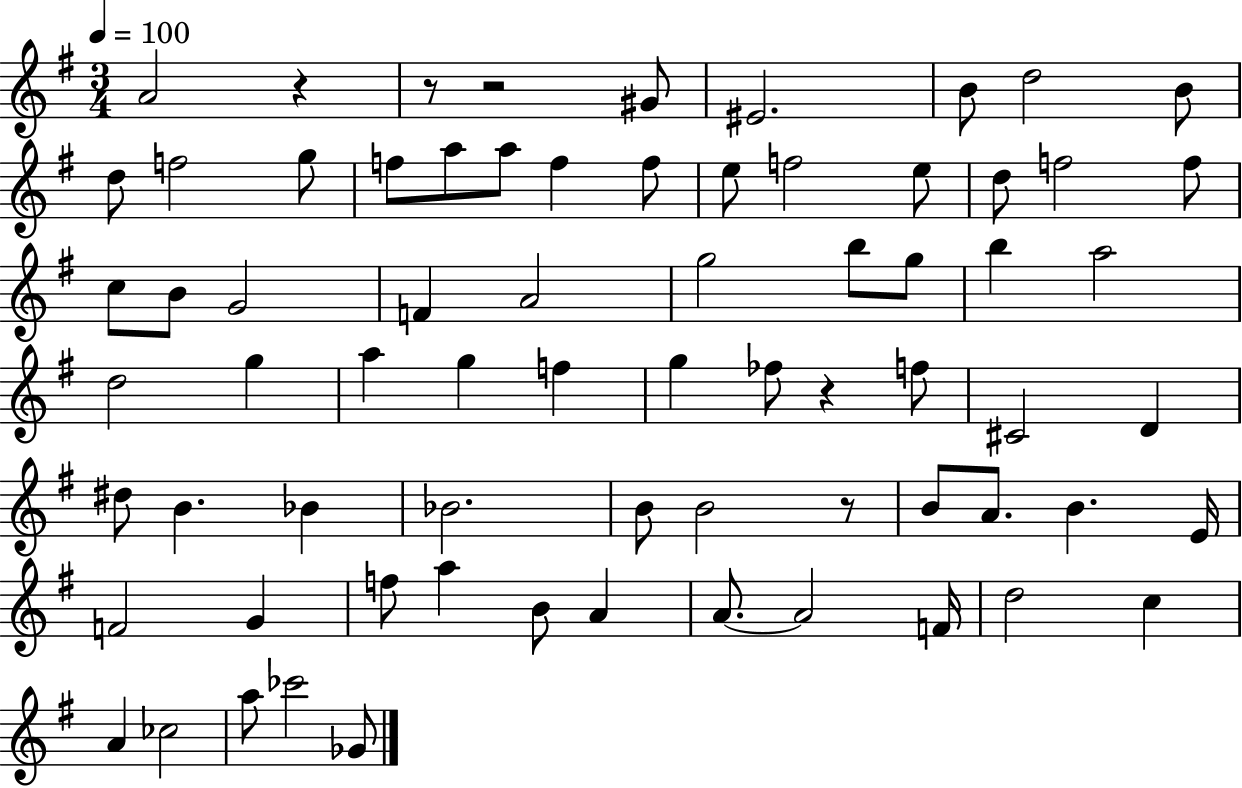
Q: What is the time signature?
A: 3/4